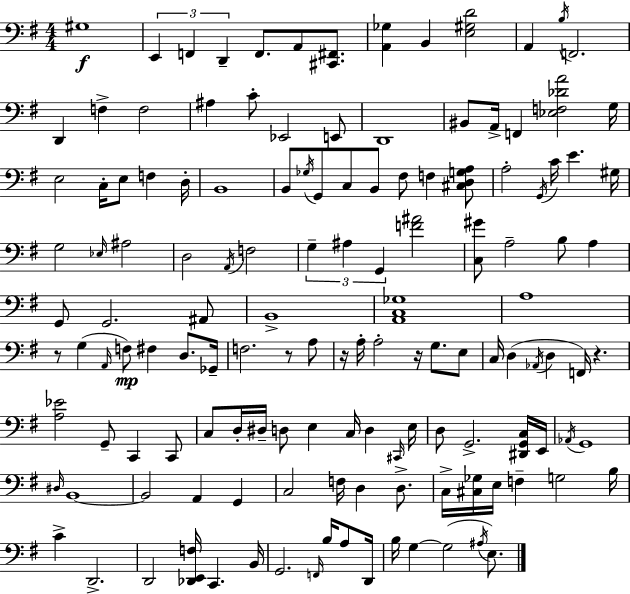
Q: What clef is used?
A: bass